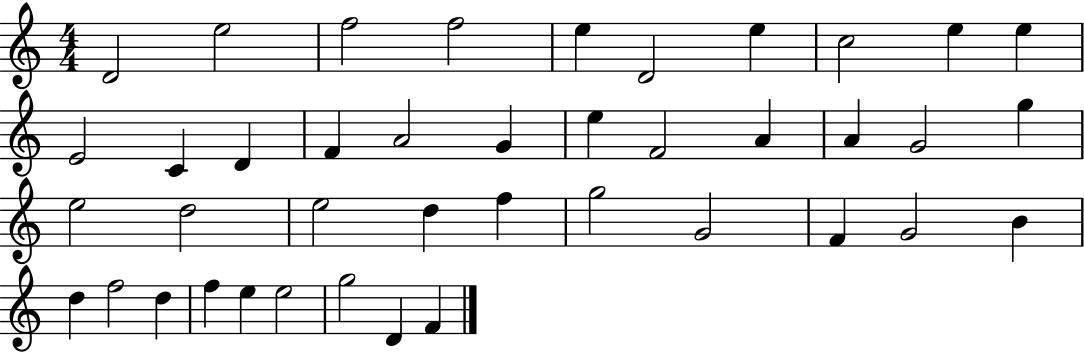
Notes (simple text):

D4/h E5/h F5/h F5/h E5/q D4/h E5/q C5/h E5/q E5/q E4/h C4/q D4/q F4/q A4/h G4/q E5/q F4/h A4/q A4/q G4/h G5/q E5/h D5/h E5/h D5/q F5/q G5/h G4/h F4/q G4/h B4/q D5/q F5/h D5/q F5/q E5/q E5/h G5/h D4/q F4/q